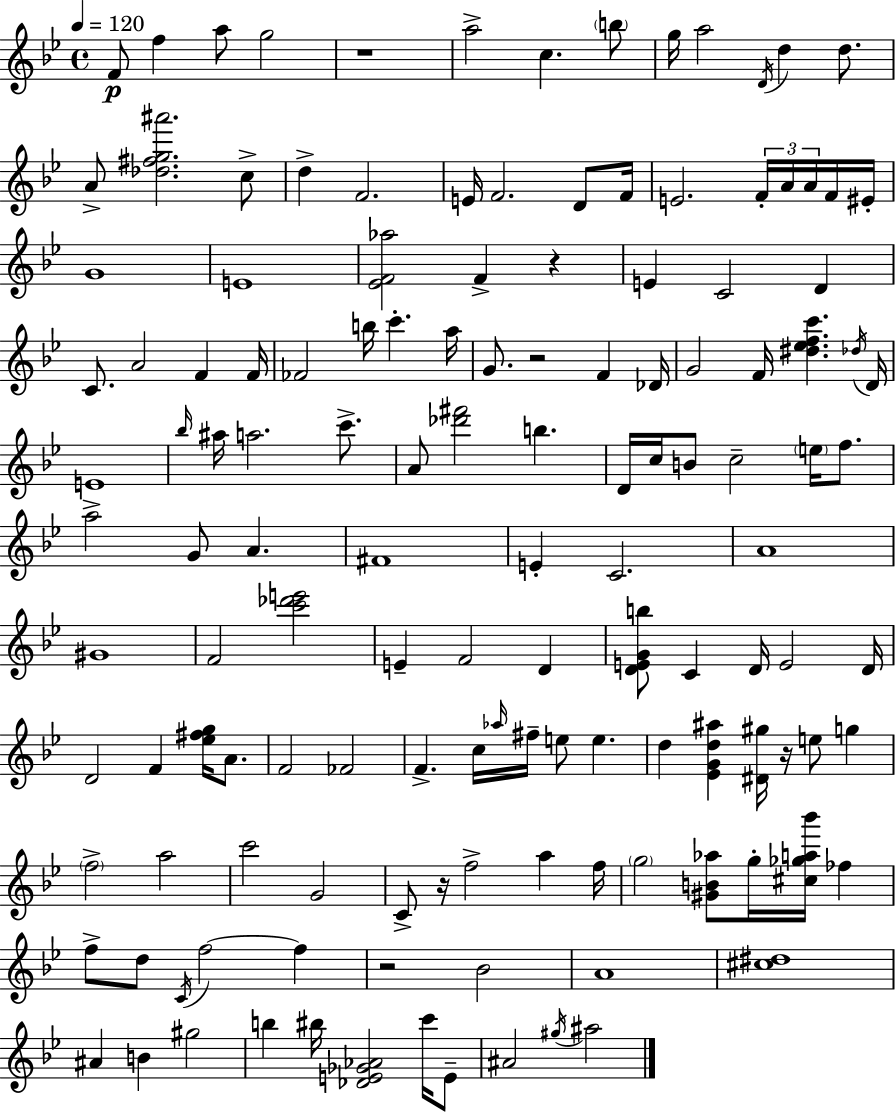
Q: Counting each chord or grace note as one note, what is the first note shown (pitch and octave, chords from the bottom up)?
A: F4